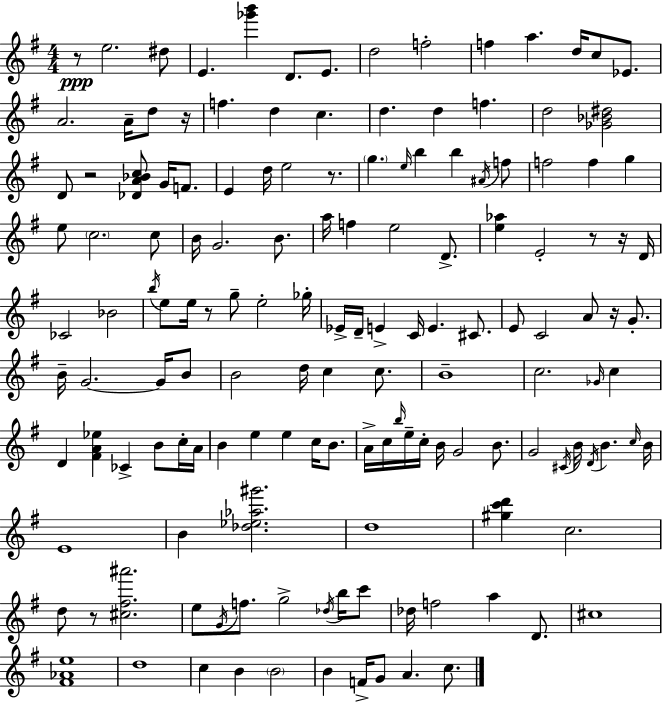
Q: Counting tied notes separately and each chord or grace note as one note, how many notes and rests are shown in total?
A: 148